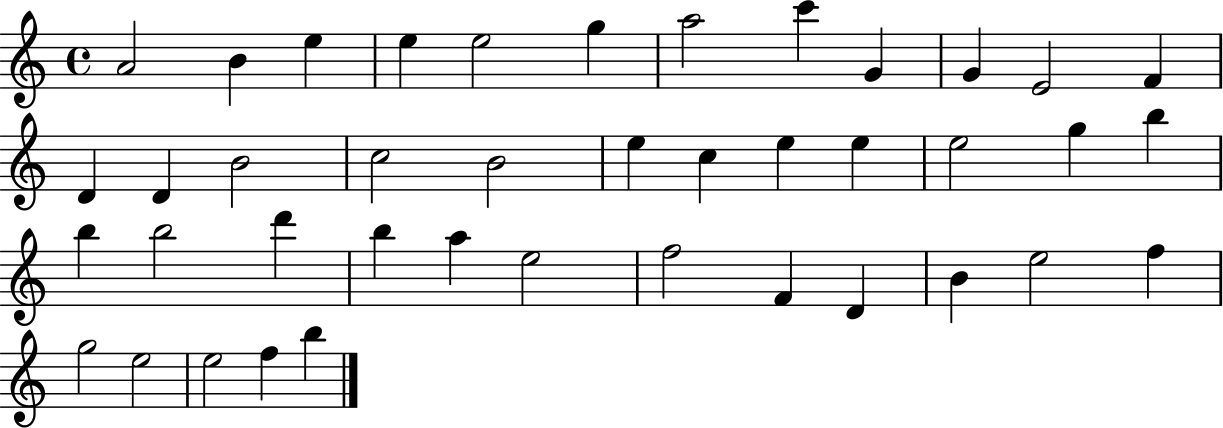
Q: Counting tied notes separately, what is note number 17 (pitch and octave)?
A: B4